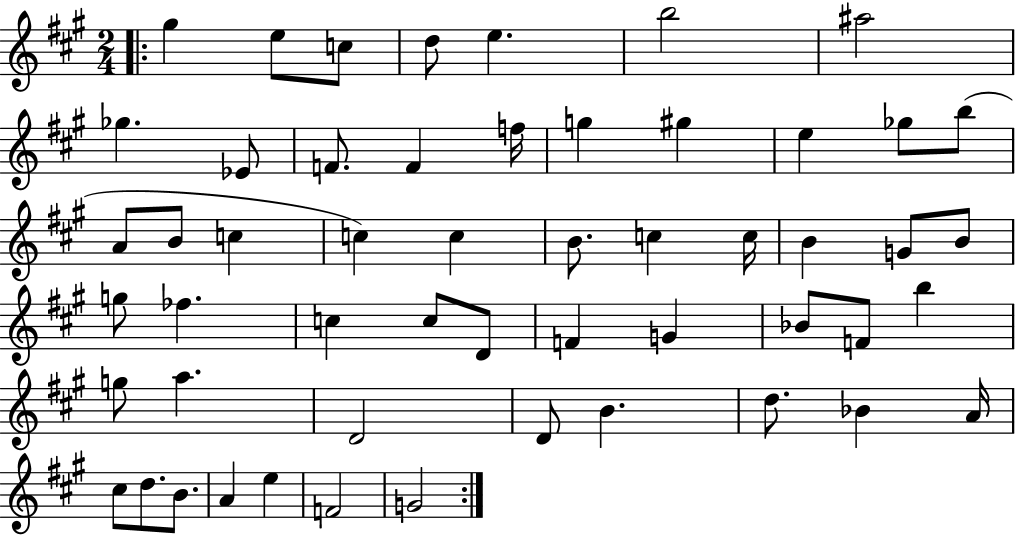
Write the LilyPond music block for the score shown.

{
  \clef treble
  \numericTimeSignature
  \time 2/4
  \key a \major
  \repeat volta 2 { \bar ".|:" gis''4 e''8 c''8 | d''8 e''4. | b''2 | ais''2 | \break ges''4. ees'8 | f'8. f'4 f''16 | g''4 gis''4 | e''4 ges''8 b''8( | \break a'8 b'8 c''4 | c''4) c''4 | b'8. c''4 c''16 | b'4 g'8 b'8 | \break g''8 fes''4. | c''4 c''8 d'8 | f'4 g'4 | bes'8 f'8 b''4 | \break g''8 a''4. | d'2 | d'8 b'4. | d''8. bes'4 a'16 | \break cis''8 d''8. b'8. | a'4 e''4 | f'2 | g'2 | \break }
}